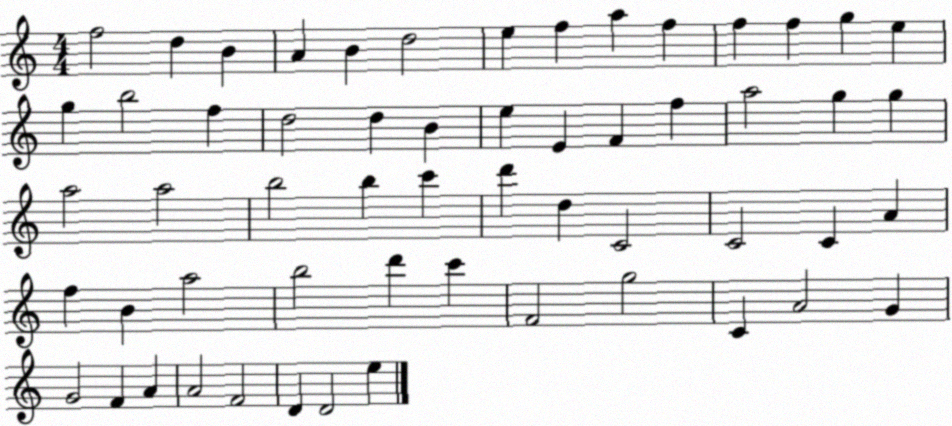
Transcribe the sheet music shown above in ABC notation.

X:1
T:
M:4/4
L:1/8
K:C
f4 d2 B2 | A2 B2 d4 | e2 f2 a2 f2 | f2 f2 g2 e2 |
g2 b4 f2 | d4 d2 B2 | e2 E2 F2 f2 | a4 g2 g2 |
a4 a4 | b4 b2 c'2 | d'2 d2 C4 | C4 C2 A2 |
f2 B2 a4 | b4 d'2 c'2 | F4 g4 | C2 A4 G2 |
G4 F2 A2 | A4 F4 | D2 D4 e2 |]